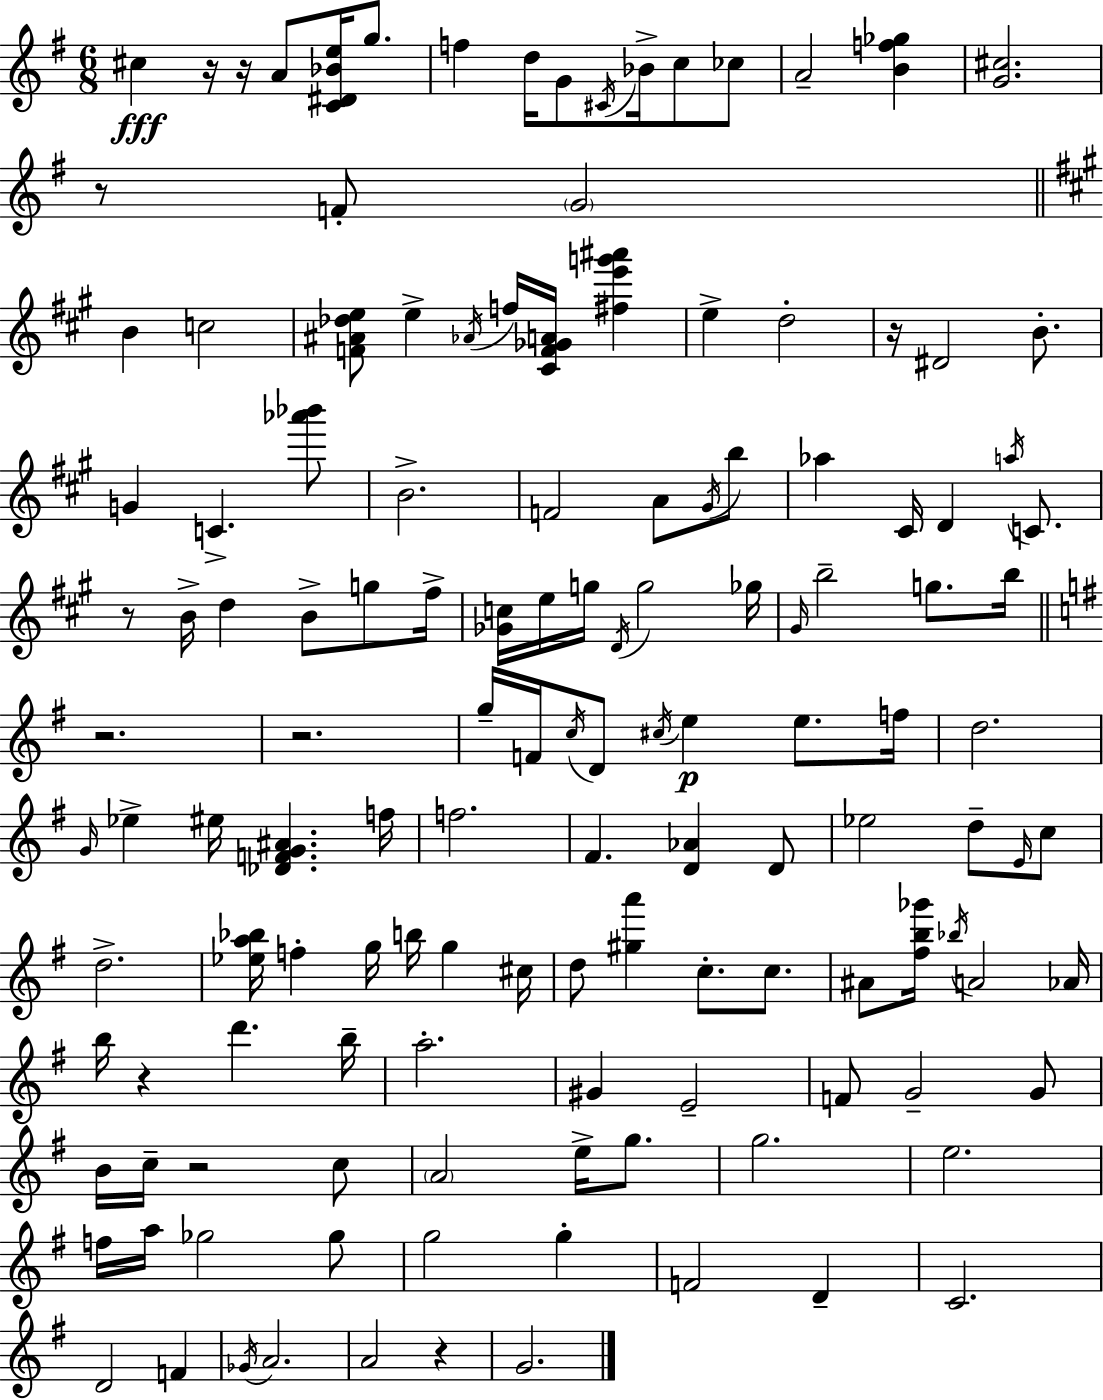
X:1
T:
M:6/8
L:1/8
K:G
!fff!^c2 z/2 z/2 A [=C^D_Be]/2 g3/2 | =f2 d/2 G {/^C/2} !accent!_B/2 =c _c | !tenuto!A4 [B=f_g]2 | [G^c]6 |
z .=F G4 ||
K:A
B2 =c4 | [=F^A_de] !accent!e2 {/_A/2} =f/2 [C=F_G=A]/2 [^fe'=g'^a']2 | !accent!e2 .d4 | z/2 ^D4 .B3/2 |
=G2 !accent!=C3 [_a'_b'] | !accent!B6 | =F4 A {/G/2} b | _a2 C/2 D2 {/=a/2} =C3/2 |
z !accent!B/2 d2 !accent!B =g !accent!f/2 | [_G=c]/2 e/2 =g/2 {/D/2} =g4 _g/2 | {G/2} !tenuto!b4 =g3/2 b/2 ||
K:G
z6 | z6 | !tenuto!g/2 =F/2 {/c/2} D {/^c/2} !p!e2 e3/2 =f/2 | d6 |
{G/2} !accent!_e2 ^e/2 [_D=FG^A]3 =f/2 | =f6 | F3 [D_A]2 D | _e4 !tenuto!d {=E/2} c |
!accent!d6 | [_ea_b]/2 .=f2 g/2 =b/2 g2 ^c/2 | d [^ga']2 .c3/2 c3/2 | ^A [fb_g']/2 {/_b/2} =A4 _A/2 |
b/2 z2 d'3 !tenuto!b/2 | .a6 | ^G2 !tenuto!E4 | =F !tenuto!G4 G |
B/2 !tenuto!c/2 z4 c | A4 !accent!e/2 g3/2 | g6 | e6 |
=f/2 a/2 _g4 _g | g4 .g2 | =F4 !tenuto!D2 | C6 |
D4 =F2 | {/_G/2} A6 | A4 z2 | G6 |]